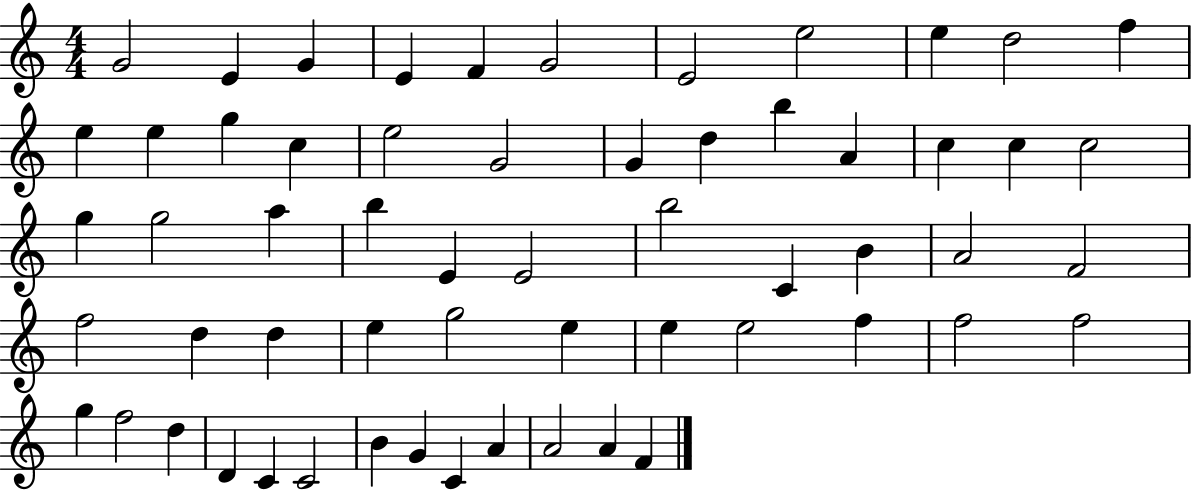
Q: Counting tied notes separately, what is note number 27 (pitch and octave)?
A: A5